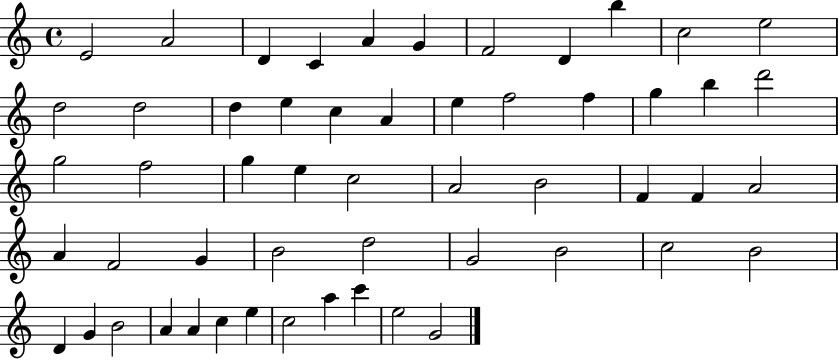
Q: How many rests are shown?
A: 0